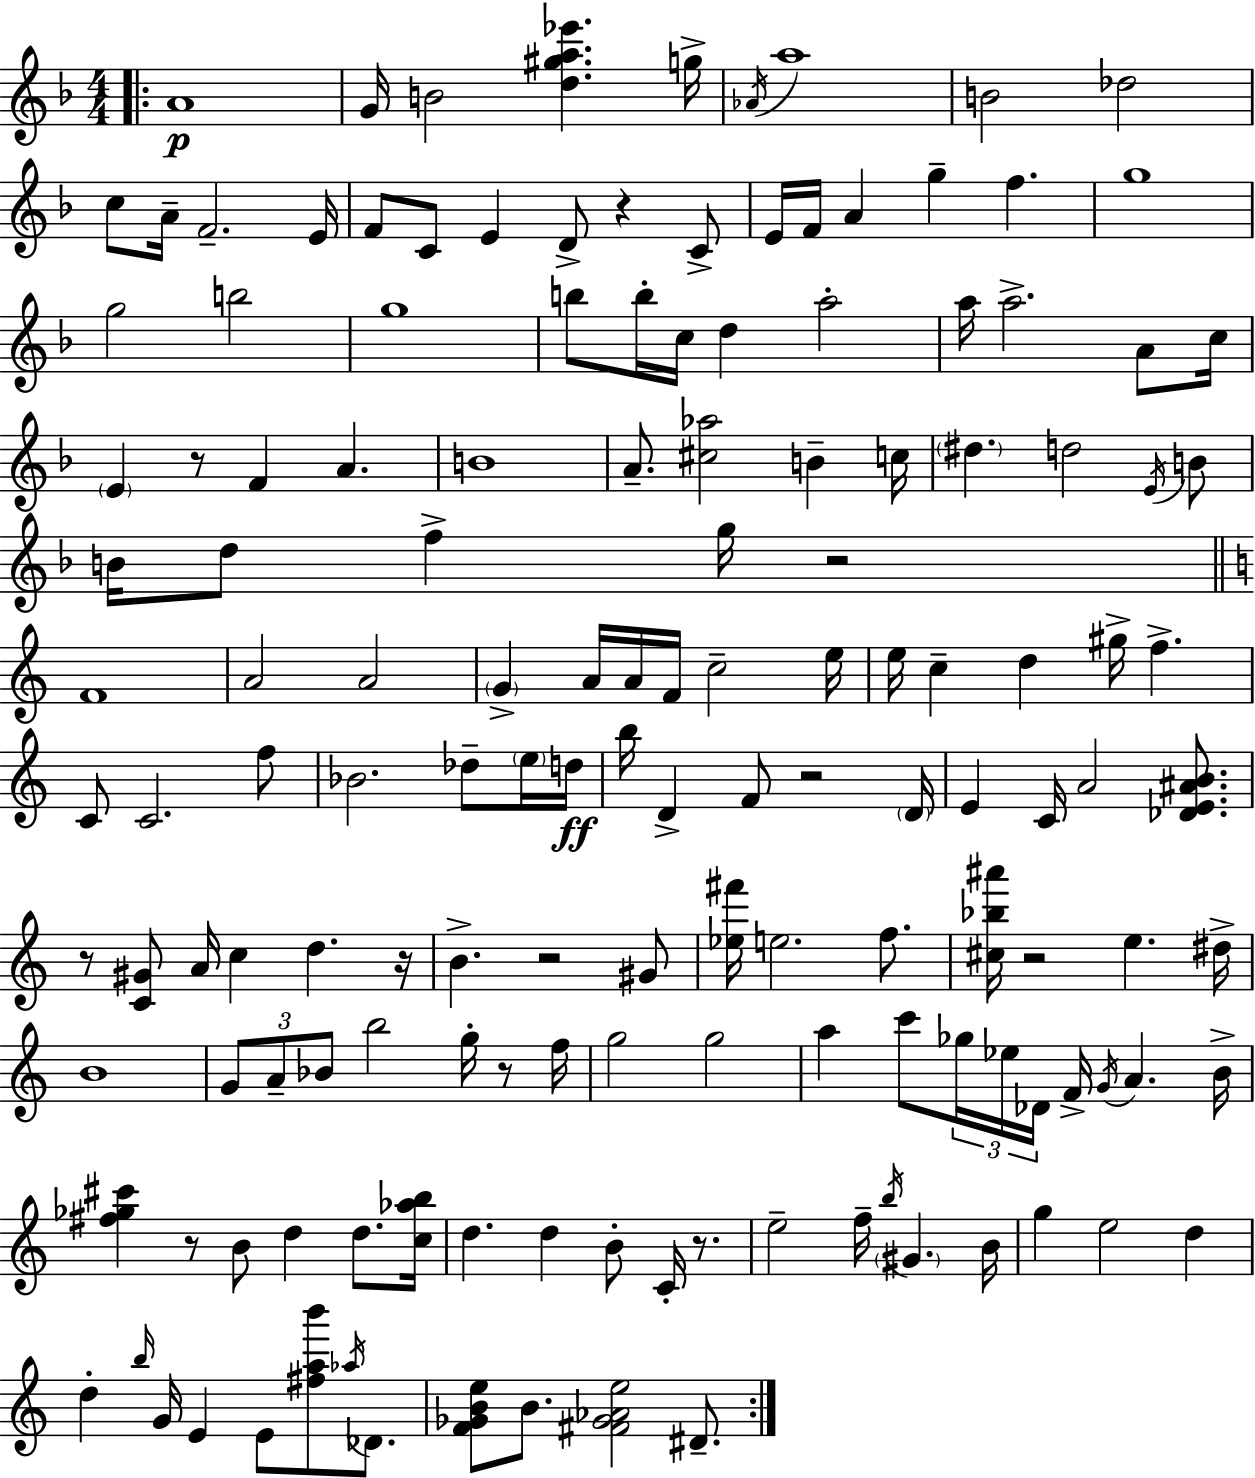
A4/w G4/s B4/h [D5,G#5,A5,Eb6]/q. G5/s {Ab4/s} A5/w B4/h Db5/h C5/e A4/s F4/h. E4/s F4/e C4/e E4/q D4/e R/q C4/e E4/s F4/s A4/q G5/q F5/q. G5/w G5/h B5/h G5/w B5/e B5/s C5/s D5/q A5/h A5/s A5/h. A4/e C5/s E4/q R/e F4/q A4/q. B4/w A4/e. [C#5,Ab5]/h B4/q C5/s D#5/q. D5/h {E4/s} B4/e B4/s D5/e F5/q G5/s R/h F4/w A4/h A4/h G4/q A4/s A4/s F4/s C5/h E5/s E5/s C5/q D5/q G#5/s F5/q. C4/e C4/h. F5/e Bb4/h. Db5/e E5/s D5/s B5/s D4/q F4/e R/h D4/s E4/q C4/s A4/h [Db4,E4,A#4,B4]/e. R/e [C4,G#4]/e A4/s C5/q D5/q. R/s B4/q. R/h G#4/e [Eb5,F#6]/s E5/h. F5/e. [C#5,Bb5,A#6]/s R/h E5/q. D#5/s B4/w 3(G4/e A4/e Bb4/e) B5/h G5/s R/e F5/s G5/h G5/h A5/q C6/e 3(Gb5/s Eb5/s Db4/s) F4/s {G4/s} A4/q. B4/s [F#5,Gb5,C#6]/q R/e B4/e D5/q D5/e. [C5,Ab5,B5]/s D5/q. D5/q B4/e C4/s R/e. E5/h F5/s {B5/s} G#4/q. B4/s G5/q E5/h D5/q D5/q {B5/s} G4/s E4/q E4/e [F#5,A5,B6]/e {Ab5/s} Db4/e. [F4,Gb4,B4,E5]/e B4/e. [F#4,Gb4,Ab4,E5]/h D#4/e.